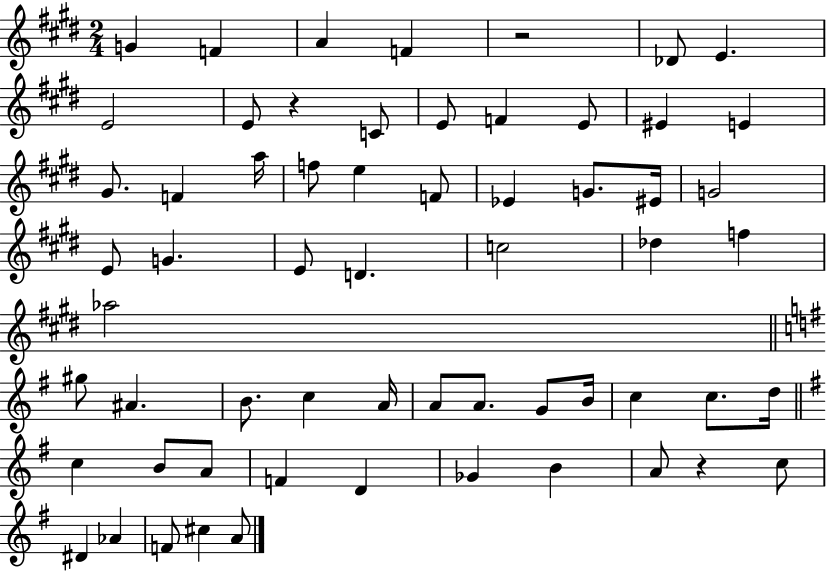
X:1
T:
M:2/4
L:1/8
K:E
=G2 =F2 | A2 =F2 | z4 | _D E3 |
E4 | E z2 =C | E =F2 E | ^E2 =E2 |
G3/2 =F2 a/2 | =f e2 =F | _E2 =G3/2 ^E/2 | =G4 |
E =G3 | E =D3 | =c4 | _d2 =f2 |
_a4 ||
K:G
^g ^A3 | B3/2 c2 A/2 | A A3/2 G B/2 | c2 c3/2 d/2 ||
K:G
c2 B A | =F2 D2 | _G2 B2 | A z2 c |
^D2 _A2 | =F ^c2 A |]